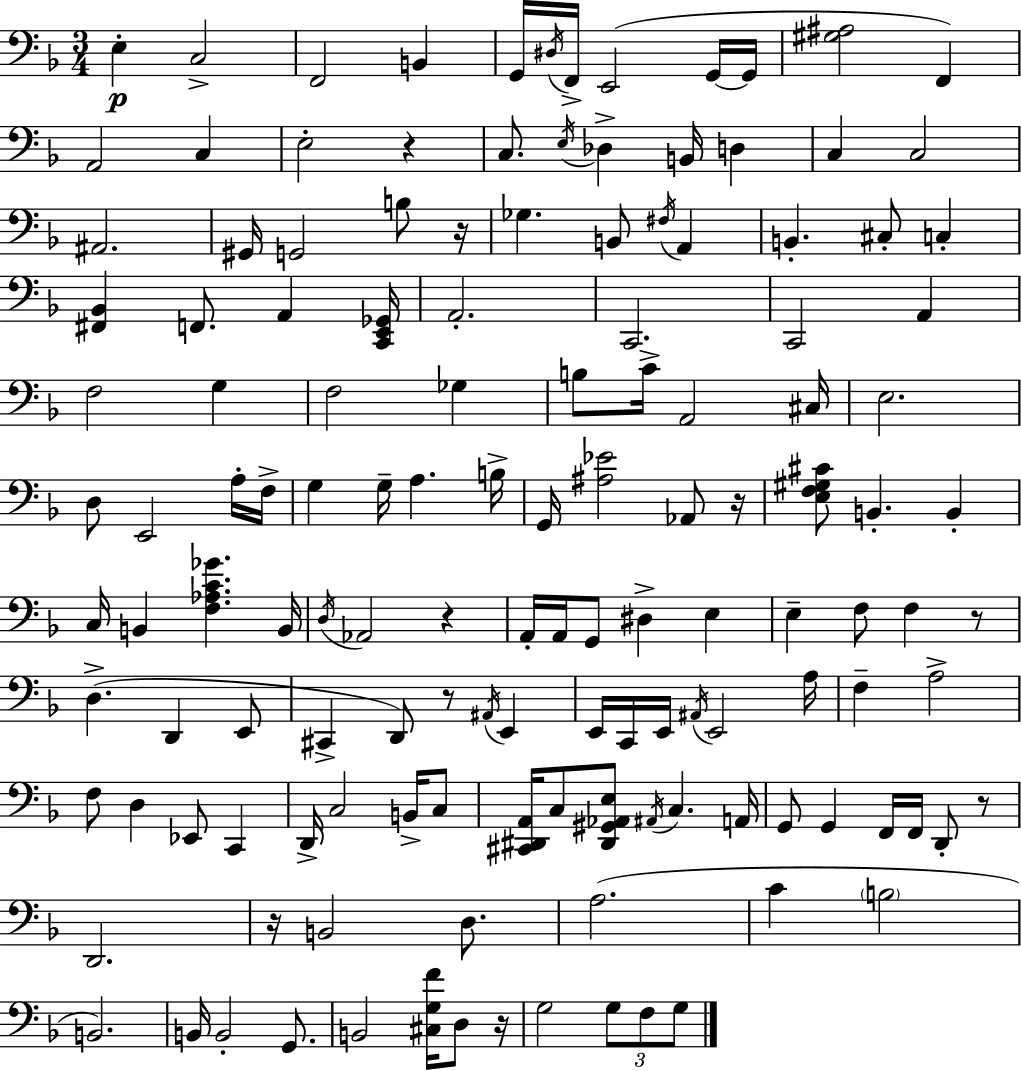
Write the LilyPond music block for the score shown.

{
  \clef bass
  \numericTimeSignature
  \time 3/4
  \key f \major
  e4-.\p c2-> | f,2 b,4 | g,16 \acciaccatura { dis16 } f,16-> e,2( g,16~ g,16 | <gis ais>2 f,4) | \break a,2 c4 | e2-. r4 | c8. \acciaccatura { e16 } des4-> b,16 d4 | c4 c2 | \break ais,2. | gis,16 g,2 b8 r16 | ges4. b,8 \acciaccatura { fis16 } a,4 | b,4.-. cis8-. c4-. | \break <fis, bes,>4 f,8. a,4 <c, e, ges,>16 | a,2.-. | c,2. | c,2 a,4 | \break f2 g4 | f2 ges4 | b8 c'16-> a,2 cis16 | e2. | \break d8 e,2 a16-. f16-> | g4 g16-- a4. b16-> | g,16 <ais ees'>2 aes,8 r16 | <e f gis cis'>8 b,4.-. b,4-. | \break c16 b,4 <f aes c' ges'>4. b,16 | \acciaccatura { d16 } aes,2 r4 | a,16-. a,16 g,8 dis4-> e4 | e4-- f8 f4 r8 | \break d4.->( d,4 e,8 | cis,4-> d,8) r8 \acciaccatura { ais,16 } e,4 | e,16 c,16 e,16 \acciaccatura { ais,16 } e,2 a16 | f4-- a2-> | \break f8 d4 ees,8 c,4 | d,16-> c2 b,16-> c8 | <cis, dis, a,>16 c8 <dis, gis, aes, e>8 \acciaccatura { ais,16 } c4. a,16 | g,8 g,4 f,16 f,16 d,8-. r8 | \break d,2. | r16 b,2 d8. | a2.( | c'4 \parenthesize b2 | \break b,2.) | b,16 b,2-. g,8. | b,2 <cis g f'>16 d8 r16 | g2 \tuplet 3/2 { g8 f8 g8 } | \break \bar "|."
}